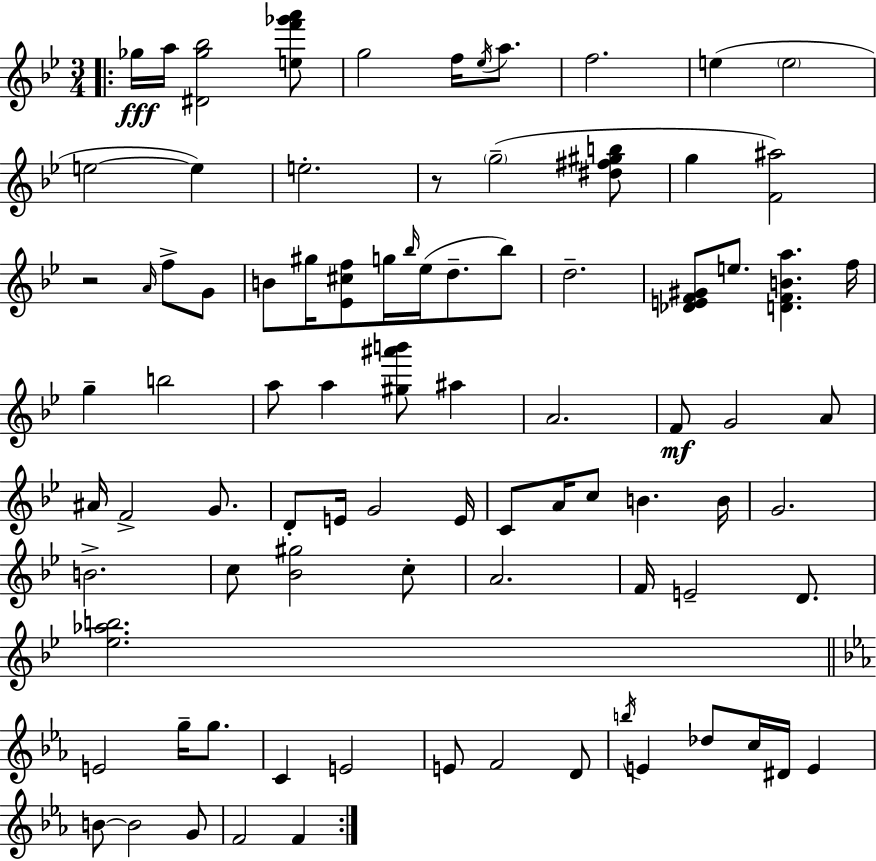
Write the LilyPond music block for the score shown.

{
  \clef treble
  \numericTimeSignature
  \time 3/4
  \key bes \major
  \repeat volta 2 { \bar ".|:" ges''16\fff a''16 <dis' ges'' bes''>2 <e'' f''' ges''' a'''>8 | g''2 f''16 \acciaccatura { ees''16 } a''8. | f''2. | e''4( \parenthesize e''2 | \break e''2~ e''4) | e''2.-. | r8 \parenthesize g''2--( <dis'' fis'' gis'' b''>8 | g''4 <f' ais''>2) | \break r2 \grace { a'16 } f''8-> g'8 | b'8 gis''16 <ees' cis'' f''>8 g''16 \grace { bes''16 }( ees''16 d''8.-- bes''8) | d''2.-- | <des' e' f' gis'>8 e''8. <d' f' b' a''>4. f''16 | \break g''4-- b''2 | a''8 a''4 <gis'' ais''' b'''>8 ais''4 | a'2. | f'8\mf g'2 a'8 | \break ais'16 f'2-> g'8. | d'8-. e'16 g'2 e'16 | c'8 a'16 c''8 b'4. b'16 | g'2. | \break b'2.-> | c''8 <bes' gis''>2 c''8-. | a'2. | f'16 e'2-- d'8. | \break <ees'' aes'' b''>2. | \bar "||" \break \key ees \major e'2 g''16-- g''8. | c'4 e'2 | e'8 f'2 d'8 | \acciaccatura { b''16 } e'4 des''8 c''16 dis'16 e'4 | \break b'8~ b'2 g'8 | f'2 f'4 | }
}